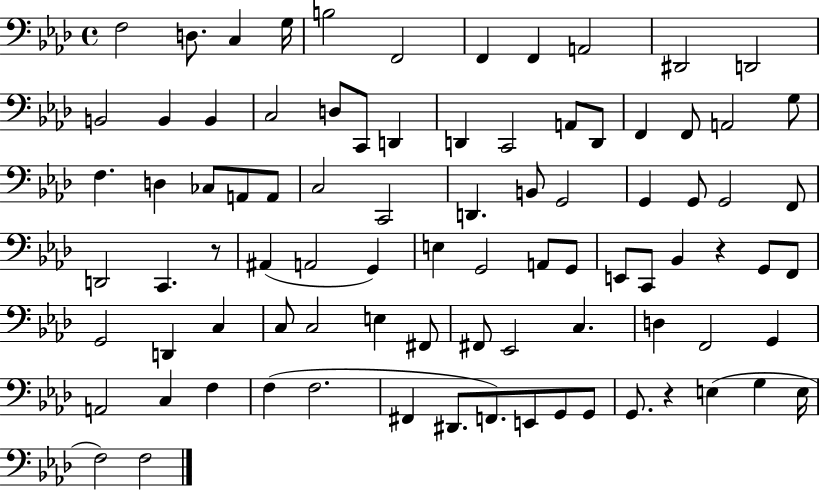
X:1
T:
M:C
L:1/8
K:Ab clef=bass
F,4 =D,3/2 C,2 G,/2 | =B,4 F,,4 | F,,2 F,,2 =A,,4 | ^D,,4 =D,,4 |
=B,,4 =B,,2 =B,,2 | C,4 =D, C,, =D,,2 | =D,,2 C,,4 =A,, =D,, | F,,2 F,, =A,,4 G, |
F,3 =D,2 _C, =A,, =A,, | C,4 C,,4 | =D,,3 =B,, G,,4 | G,,2 G,, G,,4 F,, |
=D,,4 C,,3 z | (^A,,2 =A,,4 G,,2) | =E,2 G,,4 =A,, G,, | =E,, C,, B,,2 z2 G,, F,, |
G,,4 =D,,2 C,2 | C, C,4 =E,2 ^F,, | ^F,, E,,4 C,3 | =D,2 F,,4 G,,2 |
=A,,4 C,2 F,2 | (F,2 F,6 | ^F,,2 ^D,,3/2 =F,,3/2) =E,, G,, G,, | G,,3/2 z2 (=E,2 G,2 =E,/2 |
F,4) F,4 |]